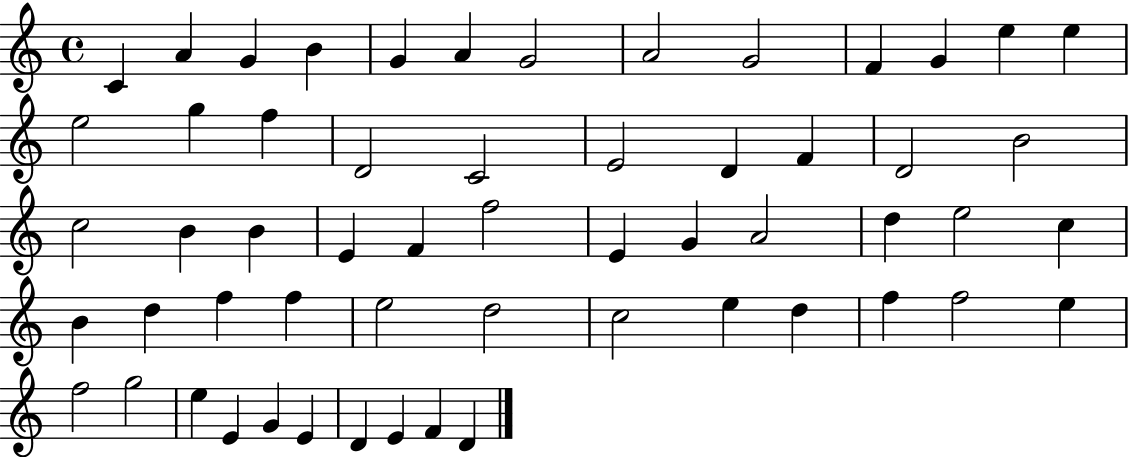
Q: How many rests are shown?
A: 0